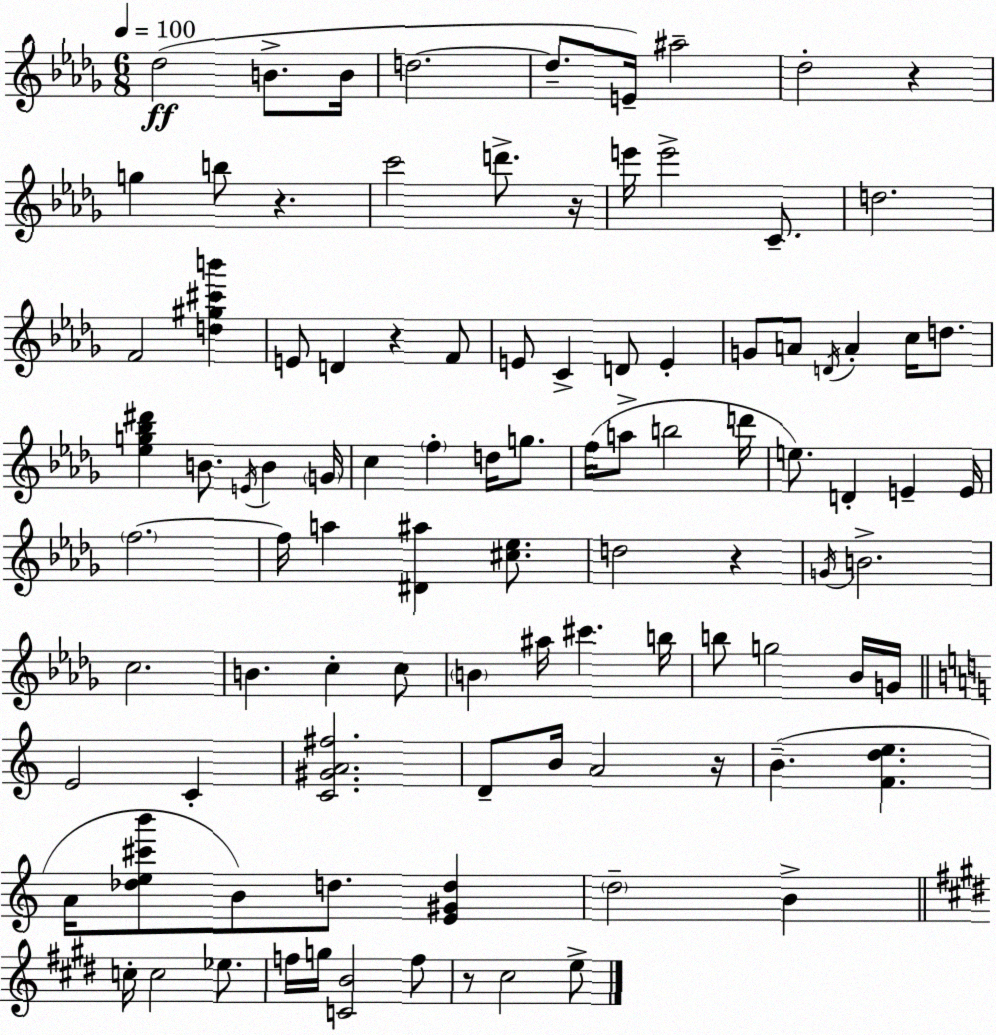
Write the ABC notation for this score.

X:1
T:
M:6/8
L:1/8
Q:1/4=100
K:Bbm
(!ff!d4 !accent!=B3/2 =B/2 | =d6- | !tenuto!=d3/2 !tenuto!=E/2) !tenuto!^a4 | .d4 z2 |
=g2 =b z3 | c'4 !accent!=d'3/2 z/2 | =e'/2 !accent!=e'4 !tenuto!C3/2 | =d6 |
F4 [=d^g^c'=b']2 | =E =D2 z2 F | =E !accent!C2 =D .=E2 | =G =A {/=D/2} .=A2 c/2 =d3/2 |
[e=gb^d']2 =B3/2 {/=E/2} =B2 =G/2 | c2 .f2 =d/2 =g3/2 | (f/2 !accent!=a =b4 =d'/2 | =e3/2) .=D2 !tenuto!=E2 =E/2 |
f6- | f/2 =a2 [^D^a]2 [^ce]3/2 | =d4 z2 | {/=G/2} !accent!=B6 |
c6 | =B3 .c2 c | =B2 ^a/2 ^c'3 =b/2 | =b =g4 _B/2 =G/2 ||
K:C
E4 .C2 | [C^GA^f]6 | !tenuto!D B/2 A4 z/2 | (!tenuto!B3 [Fde]3 |
A/2 [_de^c'b'] B) =d3/2 [E^G=d]2 | !tenuto!d4 !accent!B2 ||
K:E
.=c/2 =c4 _e3/2 | =f/2 =g/2 [=CB]4 =f | z c4 !accent!e |]